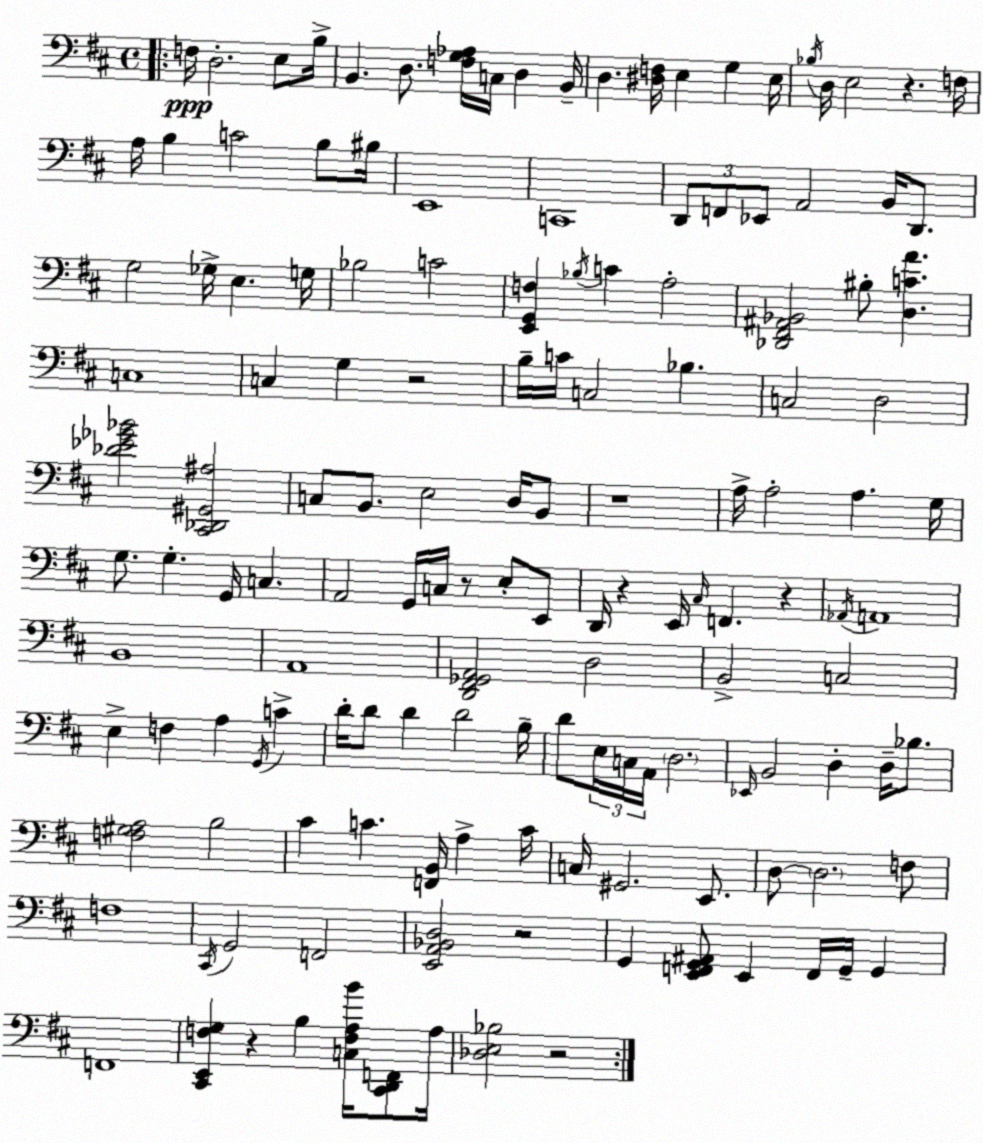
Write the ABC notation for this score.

X:1
T:
M:C
L:1/8
K:D clef=bass
|: !ppp!=F,/2 .D,6 E, !accent!B,/2 | B,,3 D,3/2 [=F,G,_A,]/2 =C,/2 D,2 !tenuto!B,,/2 | D,3 [^D,=F,]/2 E,2 G,2 E,/2 | {/_B,/2} D,/2 E,4 z3 =F,/2 |
A,/2 B,2 =C4 B, ^B,/2 | E,,8 | =C,,8 | (3D,, =F,, _E,, A,,4 B,,/2 D,,3/2 |
G,4 !accent!_G,/2 E,3 =G,/2 | _B,4 =C4 | [E,,G,,=F,]2 {/_B,/2} =C2 .A,4 | [_D,,F,,^A,,_B,,]4 .^B, [=D,=C=A]3 |
=C,8 | =C,2 G,2 z4 | !tenuto!B,/2 =C/2 =C,4 _B,3 | =C,4 D,4 |
[_D_E_G_B]4 [C,,_D,,^G,,^A,]4 | =C, B,,3/2 E,4 D,/2 B,, | z8 | !accent!A,/2 .A,4 A,3 G,/2 |
G,3/2 .G,3 G,,/2 =C,3 | A,,4 G,,/2 =C,/2 z .E, E,, | D,,/2 z2 E,,/2 {C,/2} =F,,3 z2 | {/_A,,/2} =A,,8 |
B,,8 | A,,8 | [D,,F,,_G,,A,,]4 D,4 | !accent!B,,4 =C,4 |
!accent!E,2 =F,2 A,2 {/G,,/2} !accent!=C2 | .D/2 D D2 D4 !tenuto!B,/2 | D (3E,/2 =C,/2 A,,/2 D,6 | {_E,,/2} B,,4 .D,2 !tenuto!D,/2 _B,3/2 |
[=F,^G,A,]4 B,4 | C2 =C3 [=F,,B,,]/2 !accent!A,2 =C/2 | =C,/2 ^G,,6 E,,3/2 | D,- D,6 =F, |
=F,8 | {/C,,/2} G,,4 =F,,4 | [E,,A,,_B,,D,]4 z4 | G,,2 [E,,=F,,G,,^A,,] E,,2 =F,,/2 !tenuto!G,,/2 G,,2 |
=F,,8 | [C,,E,,=F,G,]2 z2 B,2 [=C,=F,A,B]/2 [^C,,D,,=F,,] A,/2 | [_D,E,_B,]4 z4 :|